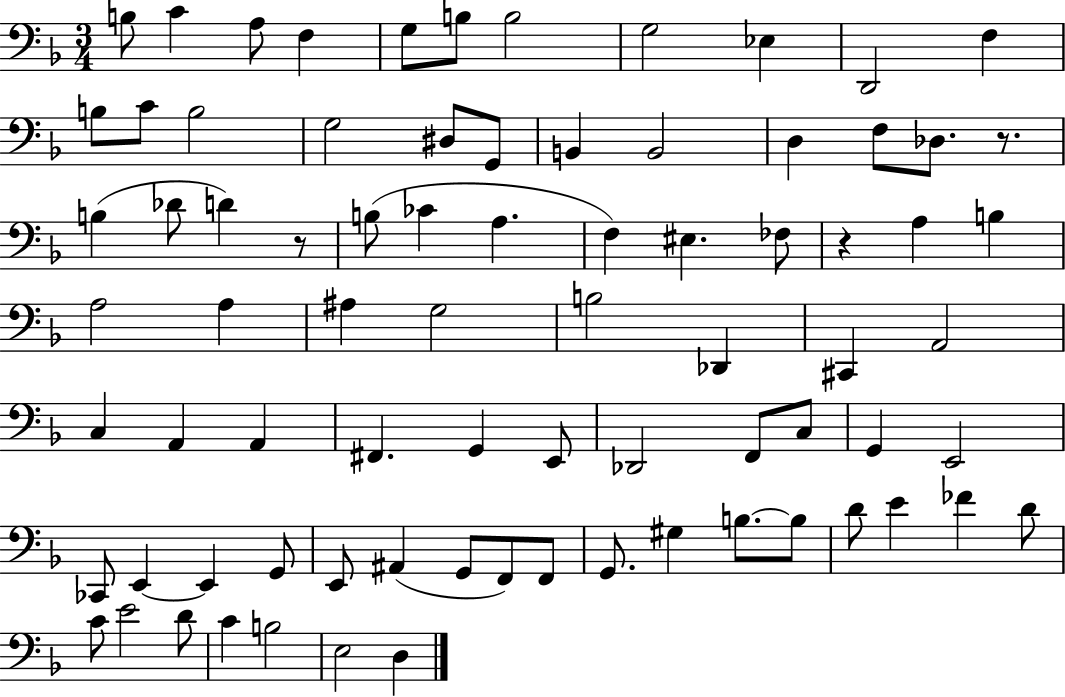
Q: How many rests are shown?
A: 3